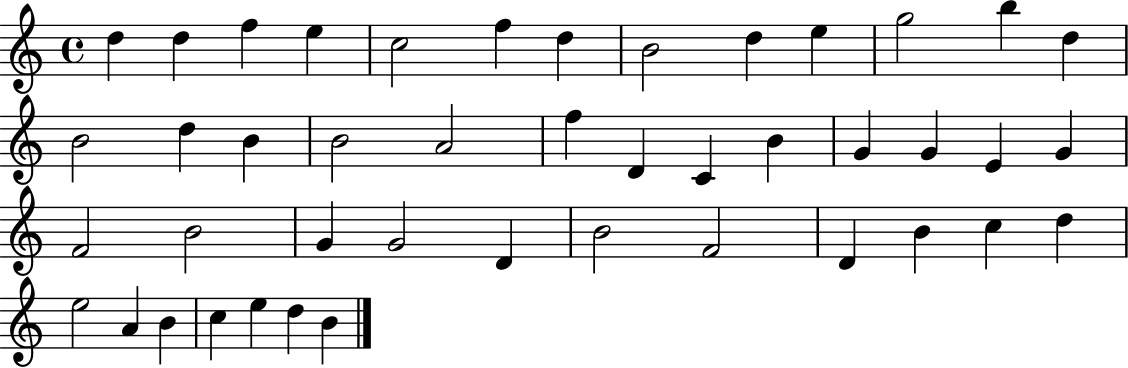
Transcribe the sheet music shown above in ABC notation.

X:1
T:
M:C
L:1/8
K:C
d2 d2 f2 e2 | c4 f2 d2 | B4 d2 e2 | g4 b2 d2 |
B4 d2 B2 | B4 A4 | f2 D2 C2 B2 | G2 G2 E2 G2 |
F4 B4 | G2 G4 D2 | B4 F4 | D2 B2 c2 d2 |
e4 A2 B2 | c2 e2 d2 B2 |]